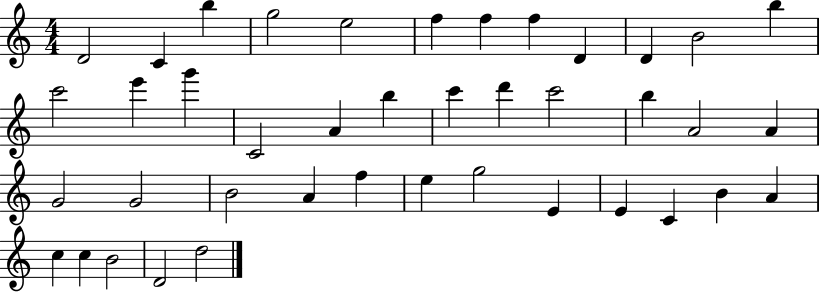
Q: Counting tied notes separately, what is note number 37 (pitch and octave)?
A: C5